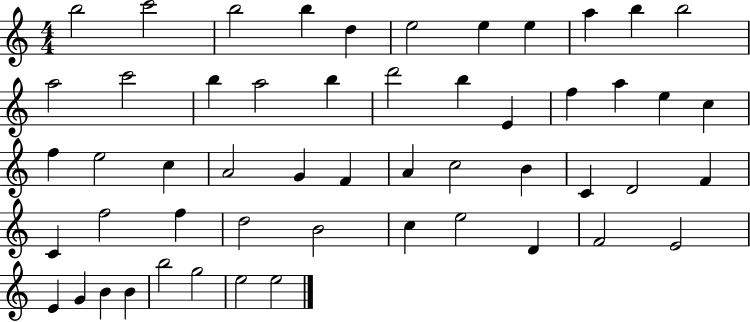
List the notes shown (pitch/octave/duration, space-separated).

B5/h C6/h B5/h B5/q D5/q E5/h E5/q E5/q A5/q B5/q B5/h A5/h C6/h B5/q A5/h B5/q D6/h B5/q E4/q F5/q A5/q E5/q C5/q F5/q E5/h C5/q A4/h G4/q F4/q A4/q C5/h B4/q C4/q D4/h F4/q C4/q F5/h F5/q D5/h B4/h C5/q E5/h D4/q F4/h E4/h E4/q G4/q B4/q B4/q B5/h G5/h E5/h E5/h